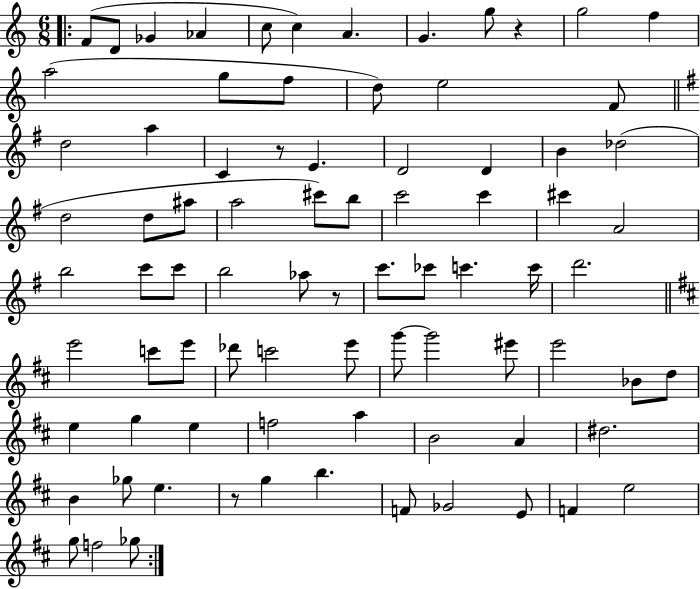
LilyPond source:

{
  \clef treble
  \numericTimeSignature
  \time 6/8
  \key c \major
  \repeat volta 2 { \bar ".|:" f'8( d'8 ges'4 aes'4 | c''8 c''4) a'4. | g'4. g''8 r4 | g''2 f''4 | \break a''2( g''8 f''8 | d''8) e''2 f'8 | \bar "||" \break \key e \minor d''2 a''4 | c'4 r8 e'4. | d'2 d'4 | b'4 des''2( | \break d''2 d''8 ais''8 | a''2 cis'''8) b''8 | c'''2 c'''4 | cis'''4 a'2 | \break b''2 c'''8 c'''8 | b''2 aes''8 r8 | c'''8. ces'''8 c'''4. c'''16 | d'''2. | \break \bar "||" \break \key d \major e'''2 c'''8 e'''8 | des'''8 c'''2 e'''8 | g'''8~ g'''2 eis'''8 | e'''2 bes'8 d''8 | \break e''4 g''4 e''4 | f''2 a''4 | b'2 a'4 | dis''2. | \break b'4 ges''8 e''4. | r8 g''4 b''4. | f'8 ges'2 e'8 | f'4 e''2 | \break g''8 f''2 ges''8 | }
}